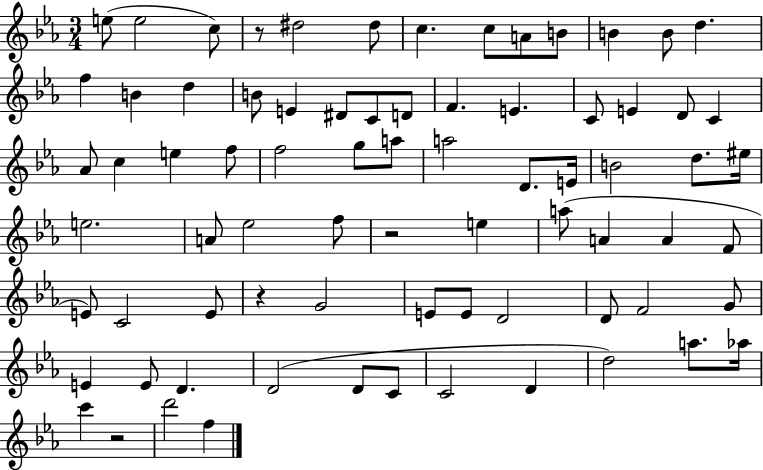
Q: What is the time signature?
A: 3/4